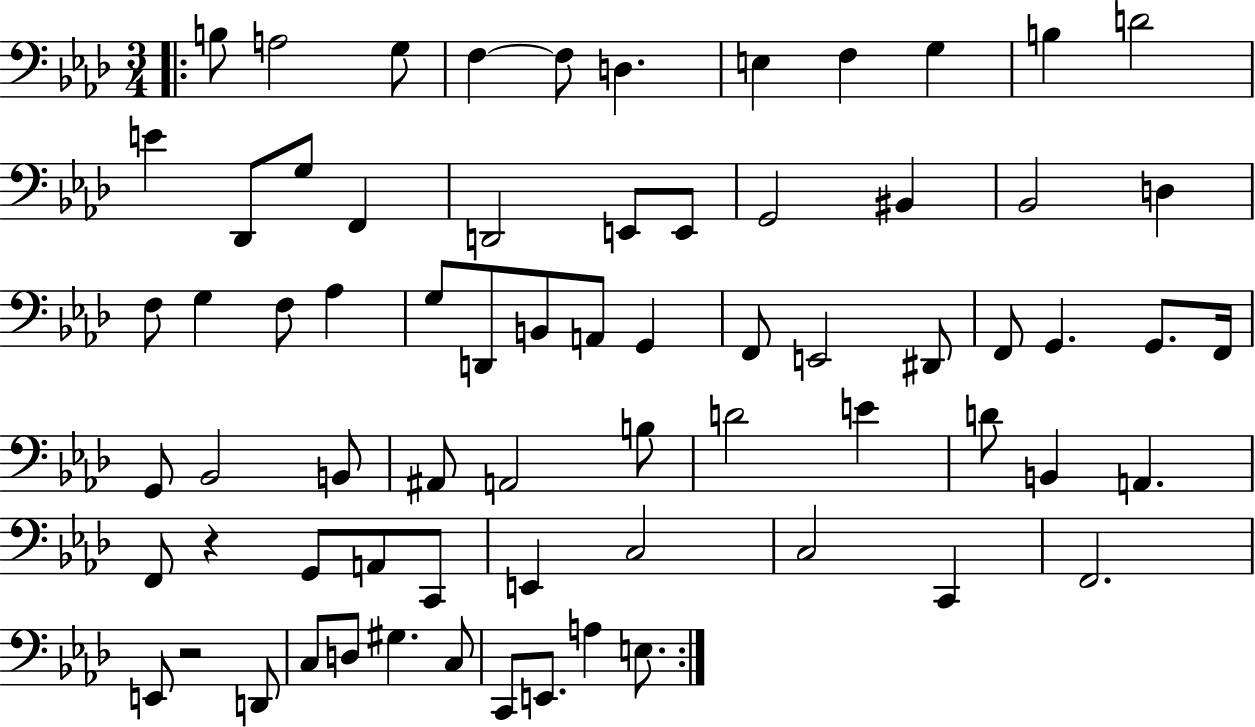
B3/e A3/h G3/e F3/q F3/e D3/q. E3/q F3/q G3/q B3/q D4/h E4/q Db2/e G3/e F2/q D2/h E2/e E2/e G2/h B#2/q Bb2/h D3/q F3/e G3/q F3/e Ab3/q G3/e D2/e B2/e A2/e G2/q F2/e E2/h D#2/e F2/e G2/q. G2/e. F2/s G2/e Bb2/h B2/e A#2/e A2/h B3/e D4/h E4/q D4/e B2/q A2/q. F2/e R/q G2/e A2/e C2/e E2/q C3/h C3/h C2/q F2/h. E2/e R/h D2/e C3/e D3/e G#3/q. C3/e C2/e E2/e. A3/q E3/e.